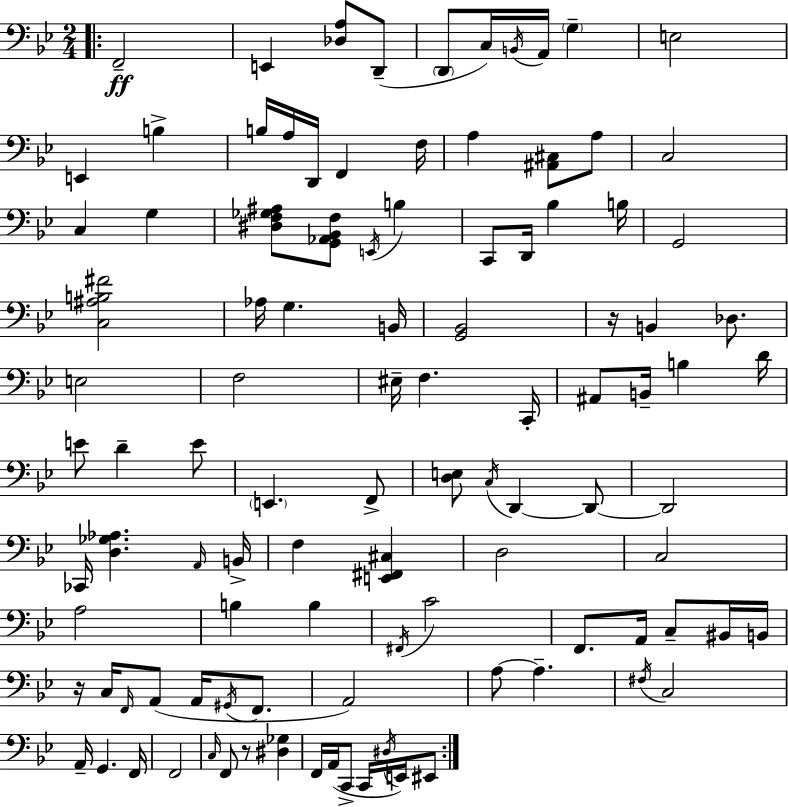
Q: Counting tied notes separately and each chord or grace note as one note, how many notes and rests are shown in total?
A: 104